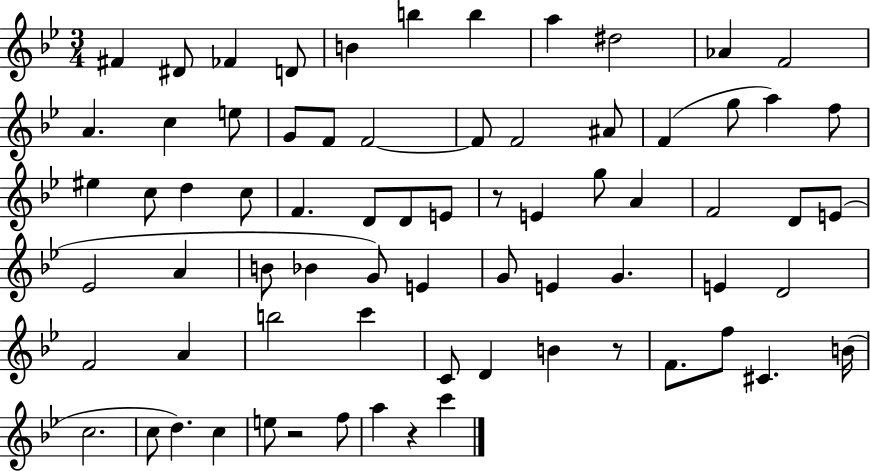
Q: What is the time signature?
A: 3/4